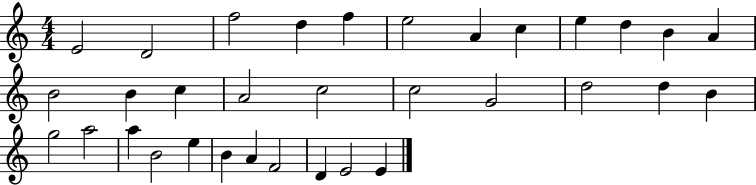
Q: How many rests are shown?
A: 0